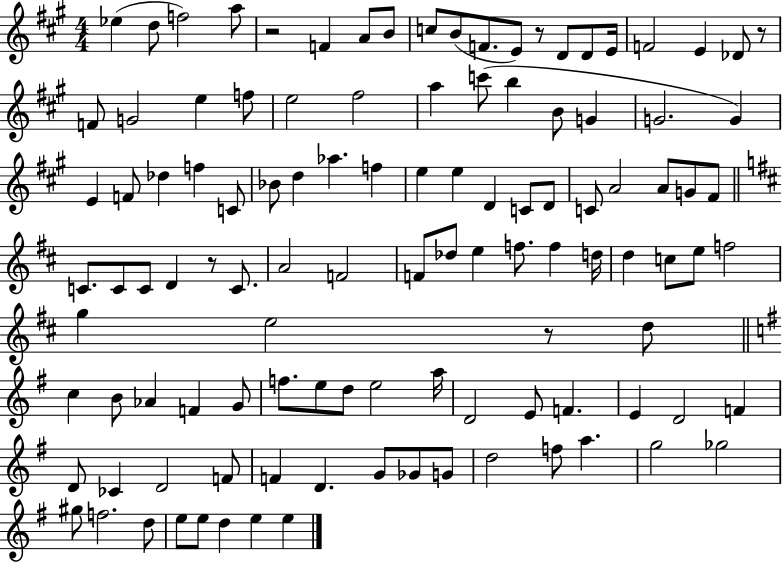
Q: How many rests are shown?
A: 5